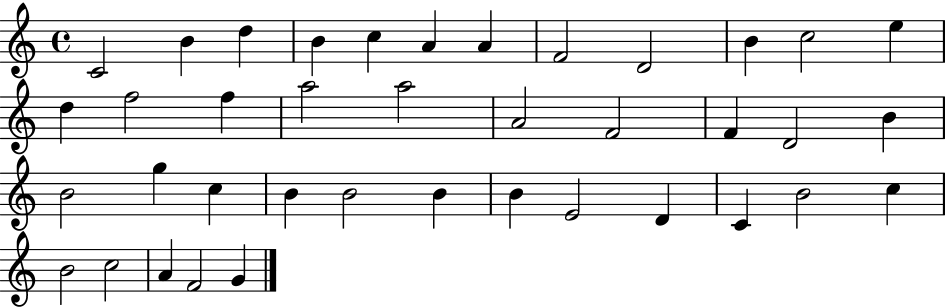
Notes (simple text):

C4/h B4/q D5/q B4/q C5/q A4/q A4/q F4/h D4/h B4/q C5/h E5/q D5/q F5/h F5/q A5/h A5/h A4/h F4/h F4/q D4/h B4/q B4/h G5/q C5/q B4/q B4/h B4/q B4/q E4/h D4/q C4/q B4/h C5/q B4/h C5/h A4/q F4/h G4/q